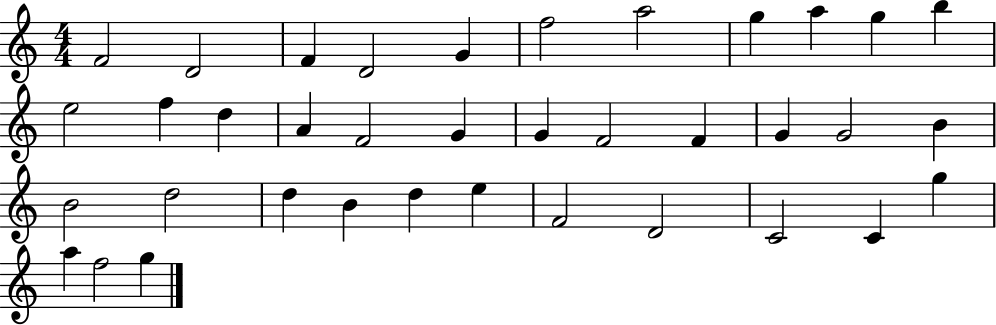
F4/h D4/h F4/q D4/h G4/q F5/h A5/h G5/q A5/q G5/q B5/q E5/h F5/q D5/q A4/q F4/h G4/q G4/q F4/h F4/q G4/q G4/h B4/q B4/h D5/h D5/q B4/q D5/q E5/q F4/h D4/h C4/h C4/q G5/q A5/q F5/h G5/q